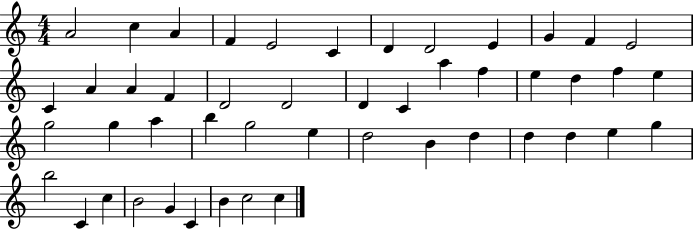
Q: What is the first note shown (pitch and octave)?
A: A4